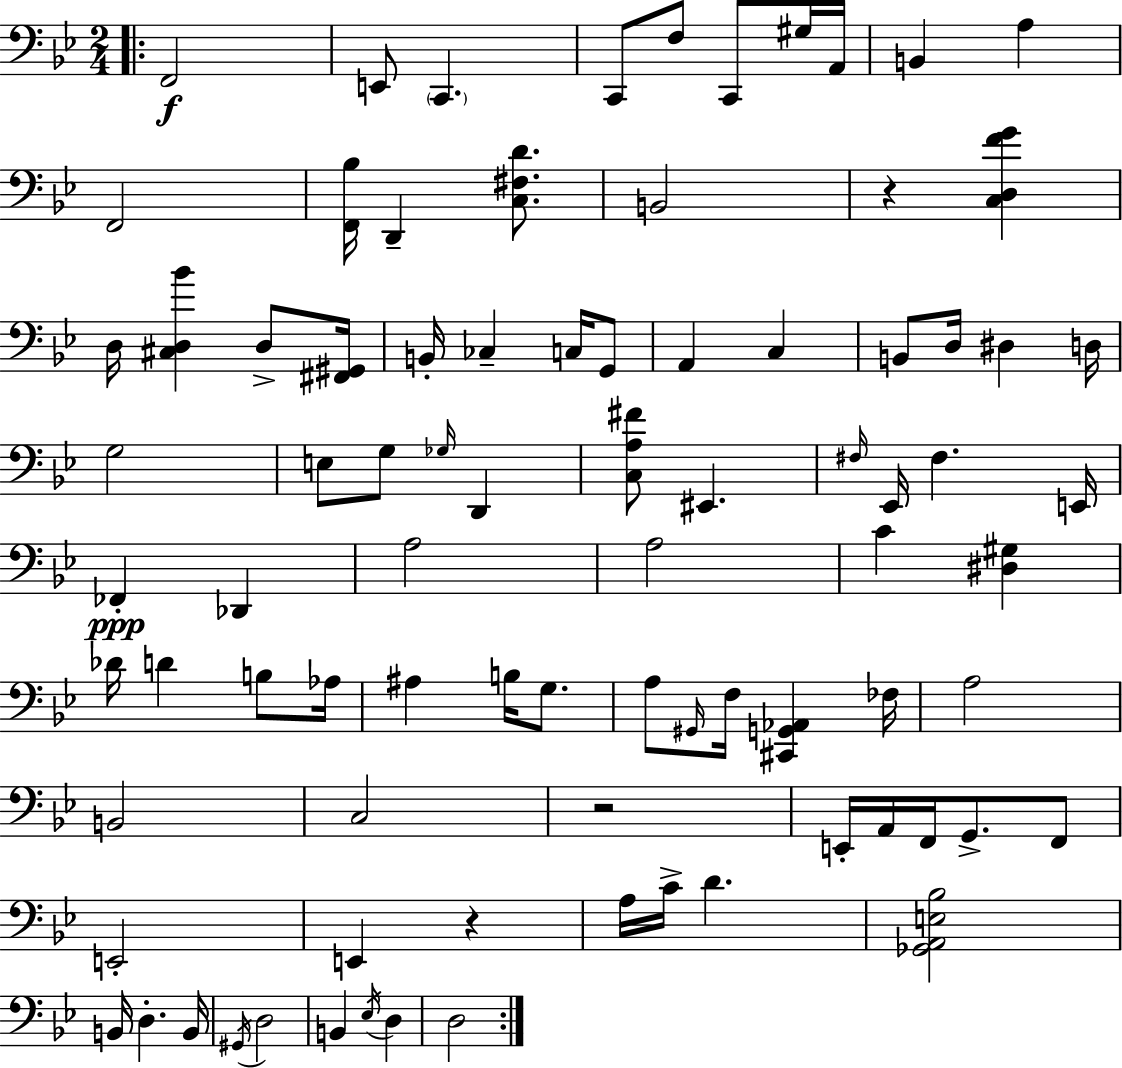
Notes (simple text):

F2/h E2/e C2/q. C2/e F3/e C2/e G#3/s A2/s B2/q A3/q F2/h [F2,Bb3]/s D2/q [C3,F#3,D4]/e. B2/h R/q [C3,D3,F4,G4]/q D3/s [C#3,D3,Bb4]/q D3/e [F#2,G#2]/s B2/s Cb3/q C3/s G2/e A2/q C3/q B2/e D3/s D#3/q D3/s G3/h E3/e G3/e {Gb3/s} D2/q [C3,A3,F#4]/e E#2/q. {F#3/s} Eb2/s F#3/q. E2/s Fb2/q Db2/q A3/h A3/h C4/q [D#3,G#3]/q Db4/s D4/q B3/e Ab3/s A#3/q B3/s G3/e. A3/e {G#2/s} F3/s [C#2,G2,Ab2]/q Fb3/s A3/h B2/h C3/h R/h E2/s A2/s F2/s G2/e. F2/e E2/h E2/q R/q A3/s C4/s D4/q. [Gb2,A2,E3,Bb3]/h B2/s D3/q. B2/s {G#2/s} D3/h B2/q {Eb3/s} D3/q D3/h